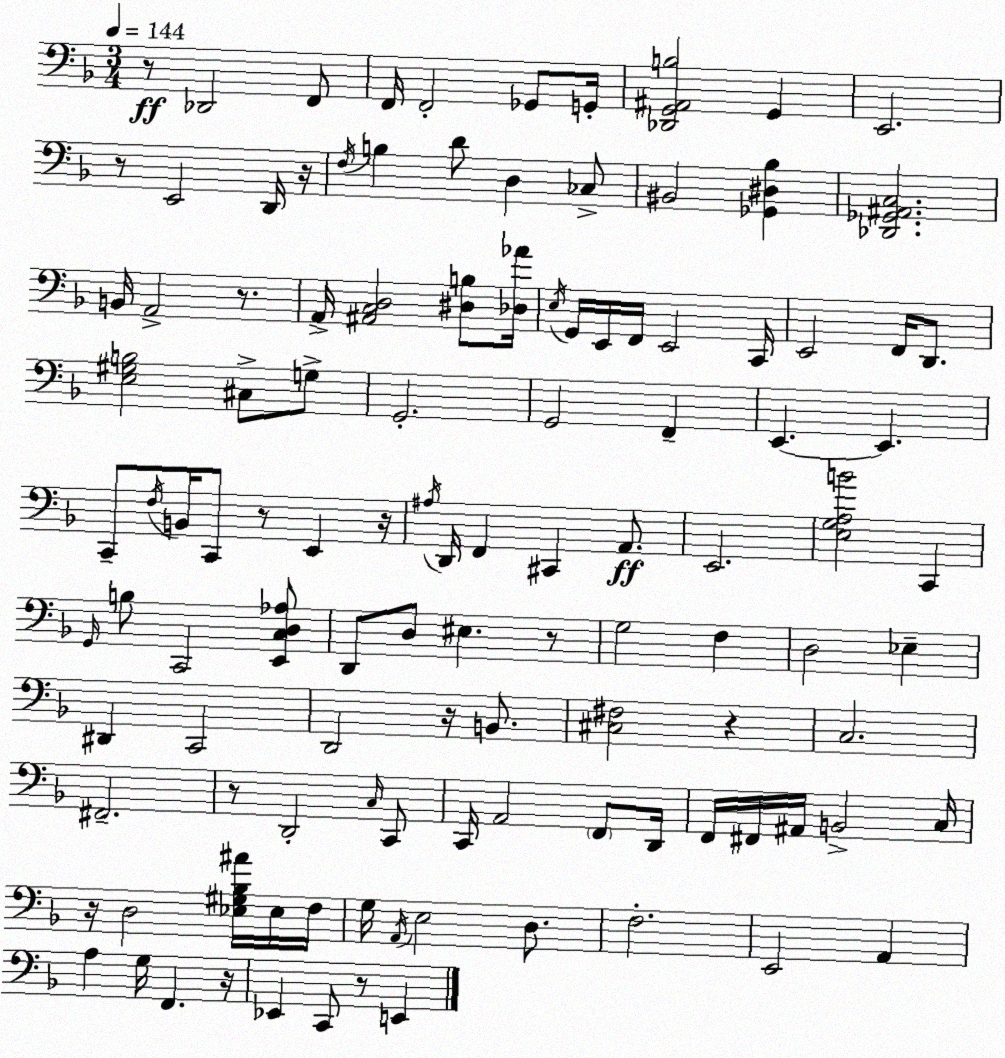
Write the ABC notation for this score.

X:1
T:
M:3/4
L:1/8
Q:1/4=144
K:Dm clef=bass
!ff!z _D,,4 F,, | F,,/2 .F,,4 _G,, .=G,,/2 | [_D,,G,,^A,,=B,]4 G,,2 | E,,6 |
z E,,4 D,,/2 z/2 | {/F,/2} =B,2 D D,2 !accent!_C, | ^B,,4 [_G,,^D,_B,]2 | [_D,,_G,,^A,,C,]6 |
=B,,/2 !accent!A,,4 z3/2 | !accent!A,,/2 [^A,,C,D,]4 [^D,=B,] [_D,_A]/2 | {/E,/2} G,,/2 E,,/2 F,,/2 E,,4 C,,/2 | E,,4 F,,/2 D,,3/2 |
[E,^G,=B,]4 !accent!^C, !accent!=G, | .G,,6 | G,,4 !tenuto!F,,2 | E,,3- E,,3 |
!tenuto!C,, {/F,/2} =B,,/2 C,, z E,,2 z/2 | {/^A,/2} D,,/2 F,,2 ^C,,2 !ff!=A,,3/2 | E,,6 | [E,G,A,=B]4 C,,2 |
{G,,/2} =B, C,,4 [E,,C,D,_A,] | D,, D, ^E,3 z | G,4 F,2 | D,4 !tenuto!_E,2 |
^D,,2 C,,4 | D,,4 z/2 =B,,3/2 | [^C,^F,]4 z2 | C,6 |
!tenuto!^F,,6 | z .D,,4 {C,/2} C,, | C,,/2 A,,4 F,, D,,/2 | F,,/2 ^F,,/2 ^A,,/2 !accent!=B,,4 C,/2 |
z/2 D,4 [_E,^G,B,^A]/2 _E,/2 F,/2 | G,/2 {/A,,/2} E,4 D,3/2 | .F,6 | E,,4 A,,2 |
A,2 G,/2 F,,3 z/2 | _E,,2 C,, z =E,,2 |]